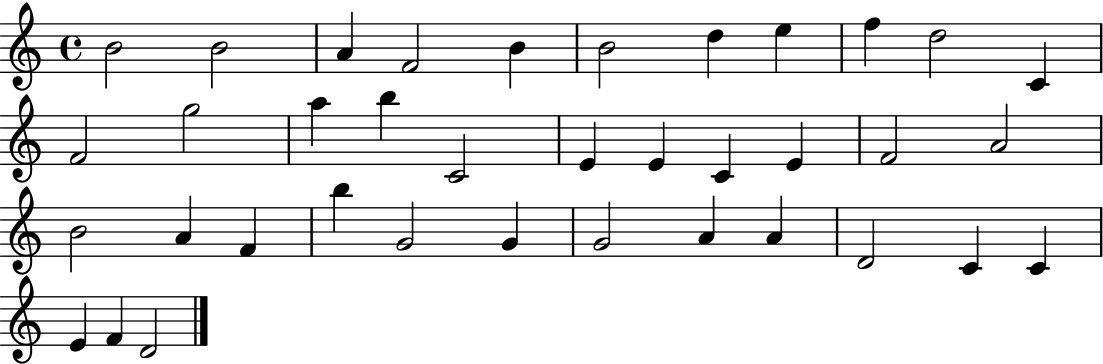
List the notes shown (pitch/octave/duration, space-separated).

B4/h B4/h A4/q F4/h B4/q B4/h D5/q E5/q F5/q D5/h C4/q F4/h G5/h A5/q B5/q C4/h E4/q E4/q C4/q E4/q F4/h A4/h B4/h A4/q F4/q B5/q G4/h G4/q G4/h A4/q A4/q D4/h C4/q C4/q E4/q F4/q D4/h